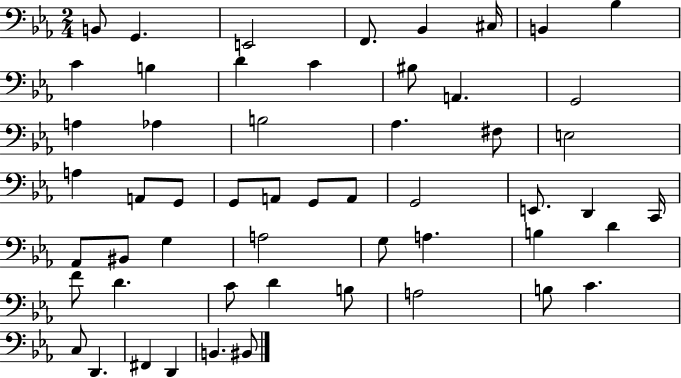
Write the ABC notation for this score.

X:1
T:
M:2/4
L:1/8
K:Eb clef=bass
=B,, G,,3 | =E,,4 | F,,3/2 B,,2 ^C,/2 | =B,,2 _B,2 |
C2 =B,2 | D2 C2 | ^B, =A,,3 | G,,4 |
=A,2 _A,2 | =B,4 | A,3 ^F, | =E,4 |
=A,2 =A,, G,, | G,, =A,, G,, =A,, | G,,4 | =E,,3/2 D,,2 C,,/2 |
A,, ^B,, G,2 | =A,4 | G, =A,3 | =B,2 D2 |
F D3 | C D2 =B, | =A,4 | =B, C3 |
C, D,,3 | ^F,,2 D,,2 | =B,,3 ^B,, |]